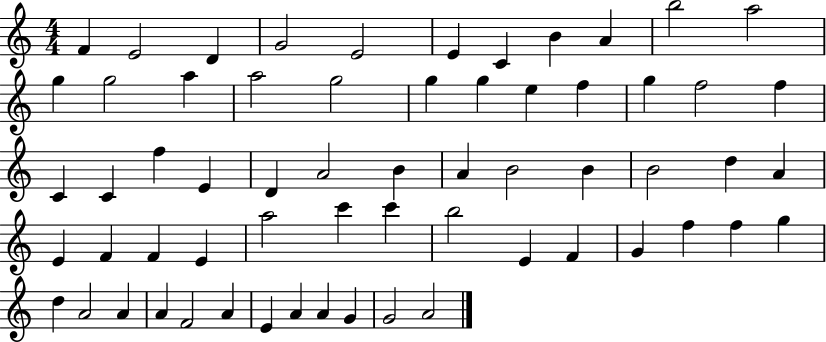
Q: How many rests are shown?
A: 0